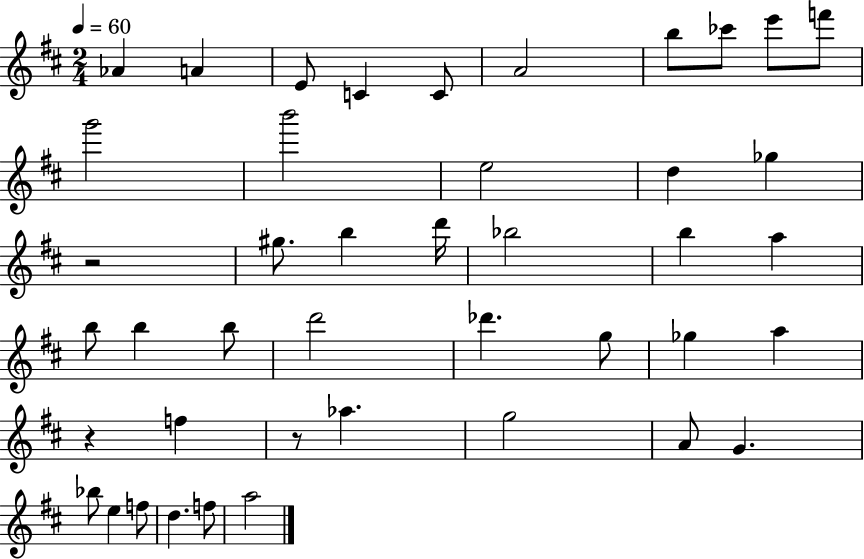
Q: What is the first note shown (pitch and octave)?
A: Ab4